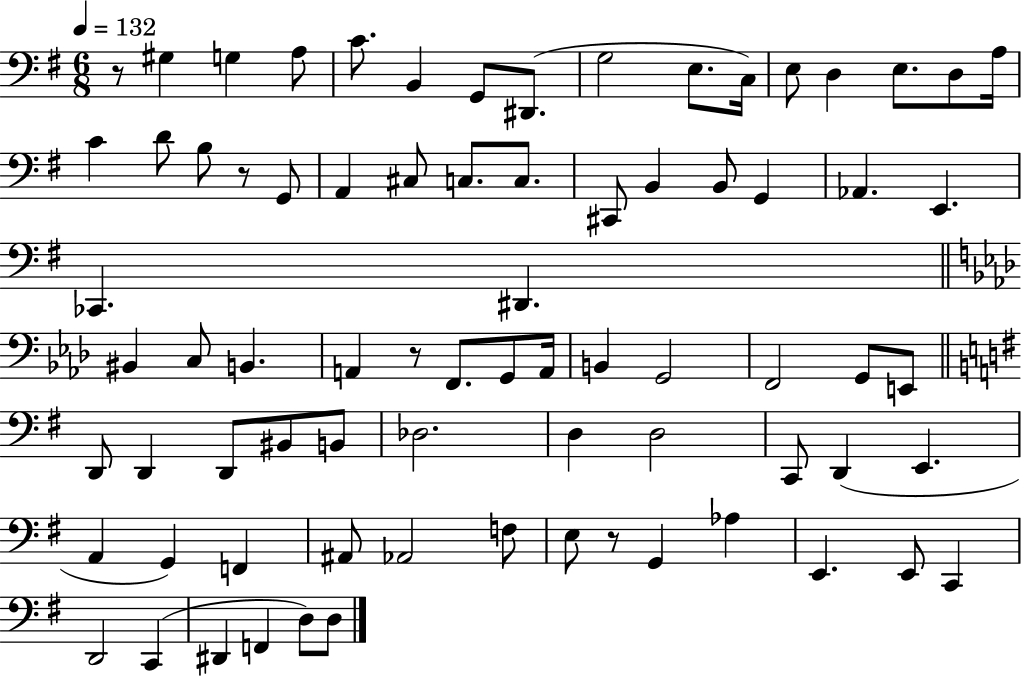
X:1
T:
M:6/8
L:1/8
Q:1/4=132
K:G clef=bass
z ^G,2 =G,2 A, | C3/2 B,,2 G,, (^D,,3/2 | G,4 E,3/2 C,/2) | E, D,2 E,3/2 D, A,/2 |
C2 D B, z G,, | A,,2 ^C, =C,3/2 =C,3/2 | ^C,, B,,2 B,, G,,2 | _A,,3 E,,3 |
_C,,3 ^D,,3 ||
K:Fm clef=bass
^B,,2 C, =B,,3 | =A,,2 z F,,3/2 G,, =A,,/2 | =B,,2 G,,4 | F,,4 G,, =E,, ||
K:Em clef=bass
D,, D,,2 D,, ^B,, =B,, | _D,6 | D,2 D,4 | C,, (D,,2 E,,3 |
A,,2 G,,2) =F,,2 | ^A,, _A,,4 =F, | E, z G,,2 _A,2 | E,,3 E,, C,,2 |
D,,4 (C,,2 | ^D,,2 =F,,2 =D,) =D, |]